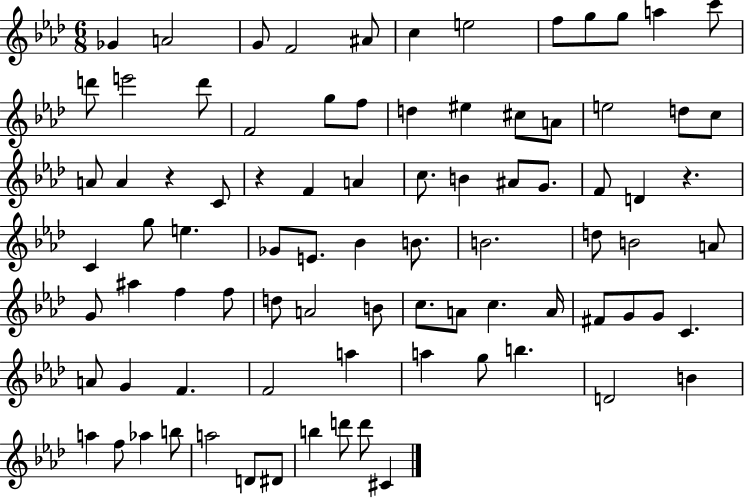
X:1
T:
M:6/8
L:1/8
K:Ab
_G2 =A4 | G F4 ^A | c2 =e4 | f g g =a2 c' |
=d' =e'4 =d' | F4 g f | =d2 ^e2 ^c =A | =e4 =d c |
=A =A2 z2 C | z2 F2 =A2 | c3/2 =B2 ^A G3/2 | F =D2 z3 |
C2 g =e3 | _G =E3/2 B2 =B3/2 | =B6 | =d =B4 =A |
G ^a2 f2 f | =d =A4 =B | c3/2 =A c3 =A/2 | ^F G G C3 |
=A G2 F3 | F4 =a2 | =a2 g =b3 | =D4 =B2 |
=a2 f _a2 =b | =a4 =D ^D | =b2 =d' =d' ^C2 |]